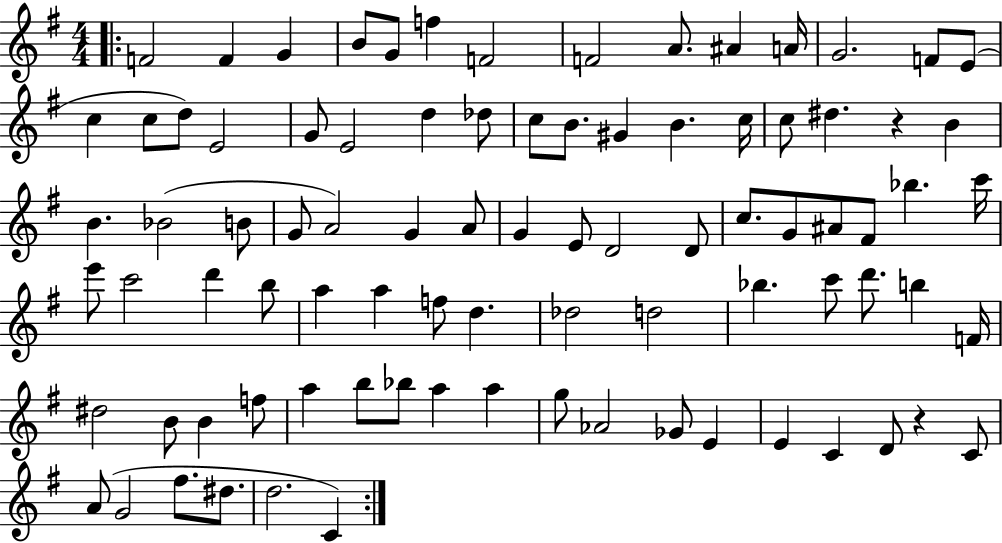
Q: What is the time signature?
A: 4/4